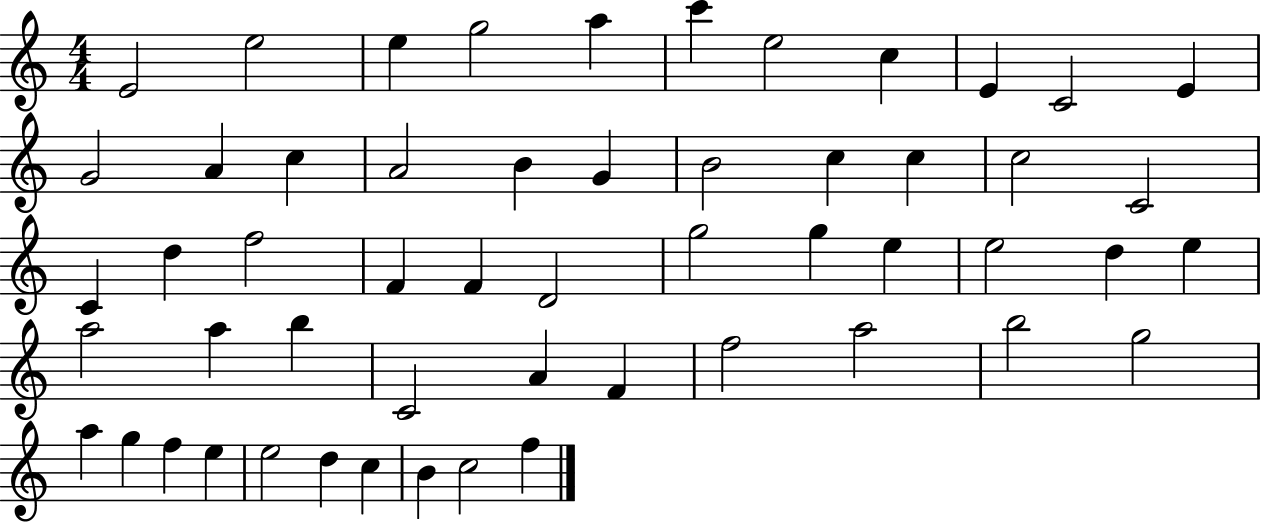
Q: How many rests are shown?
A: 0